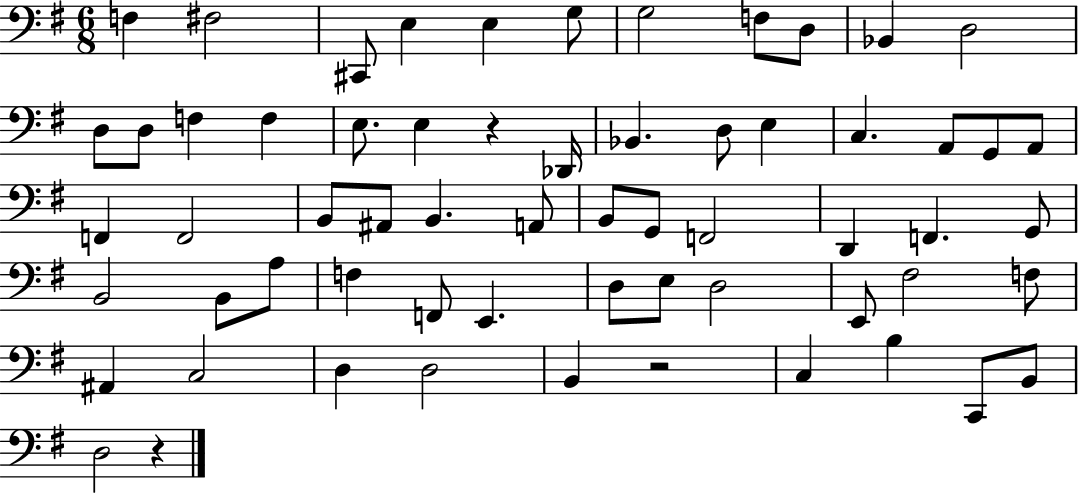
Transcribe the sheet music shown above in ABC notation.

X:1
T:
M:6/8
L:1/8
K:G clef=bass
=F,2 ^F,4 | ^C,, E,2 E,2 G, | G,4 =F, D, | _B,,2 D,4 |
D, D, =F,2 =F,2 | E,3/2 E,2 z2 _D,,/2 | _B,,3 D, E,2 | C,3 A,, G,, A,, |
=F,,2 =F,,4 | B,, ^A,, B,,3 =A,, | B,, G,, =F,,4 | D,,2 =F,,3 G,, |
B,,4 B,, A, | =F,2 =F,, E,,3 | D, E, D,4 | E,, F,4 =F, |
^A,,2 C,4 | D,2 D,4 | B,,2 z4 | C,2 B,2 C,, B,, |
D,4 z2 |]